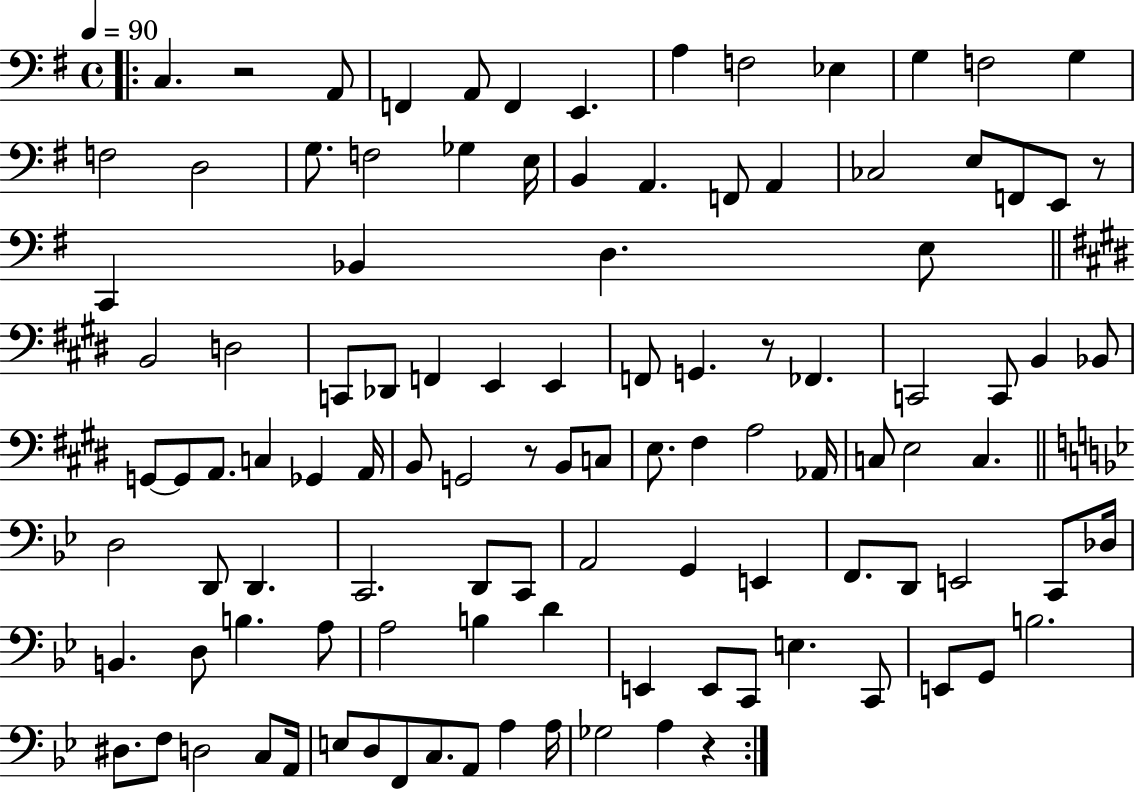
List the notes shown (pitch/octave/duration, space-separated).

C3/q. R/h A2/e F2/q A2/e F2/q E2/q. A3/q F3/h Eb3/q G3/q F3/h G3/q F3/h D3/h G3/e. F3/h Gb3/q E3/s B2/q A2/q. F2/e A2/q Cb3/h E3/e F2/e E2/e R/e C2/q Bb2/q D3/q. E3/e B2/h D3/h C2/e Db2/e F2/q E2/q E2/q F2/e G2/q. R/e Fb2/q. C2/h C2/e B2/q Bb2/e G2/e G2/e A2/e. C3/q Gb2/q A2/s B2/e G2/h R/e B2/e C3/e E3/e. F#3/q A3/h Ab2/s C3/e E3/h C3/q. D3/h D2/e D2/q. C2/h. D2/e C2/e A2/h G2/q E2/q F2/e. D2/e E2/h C2/e Db3/s B2/q. D3/e B3/q. A3/e A3/h B3/q D4/q E2/q E2/e C2/e E3/q. C2/e E2/e G2/e B3/h. D#3/e. F3/e D3/h C3/e A2/s E3/e D3/e F2/e C3/e. A2/e A3/q A3/s Gb3/h A3/q R/q